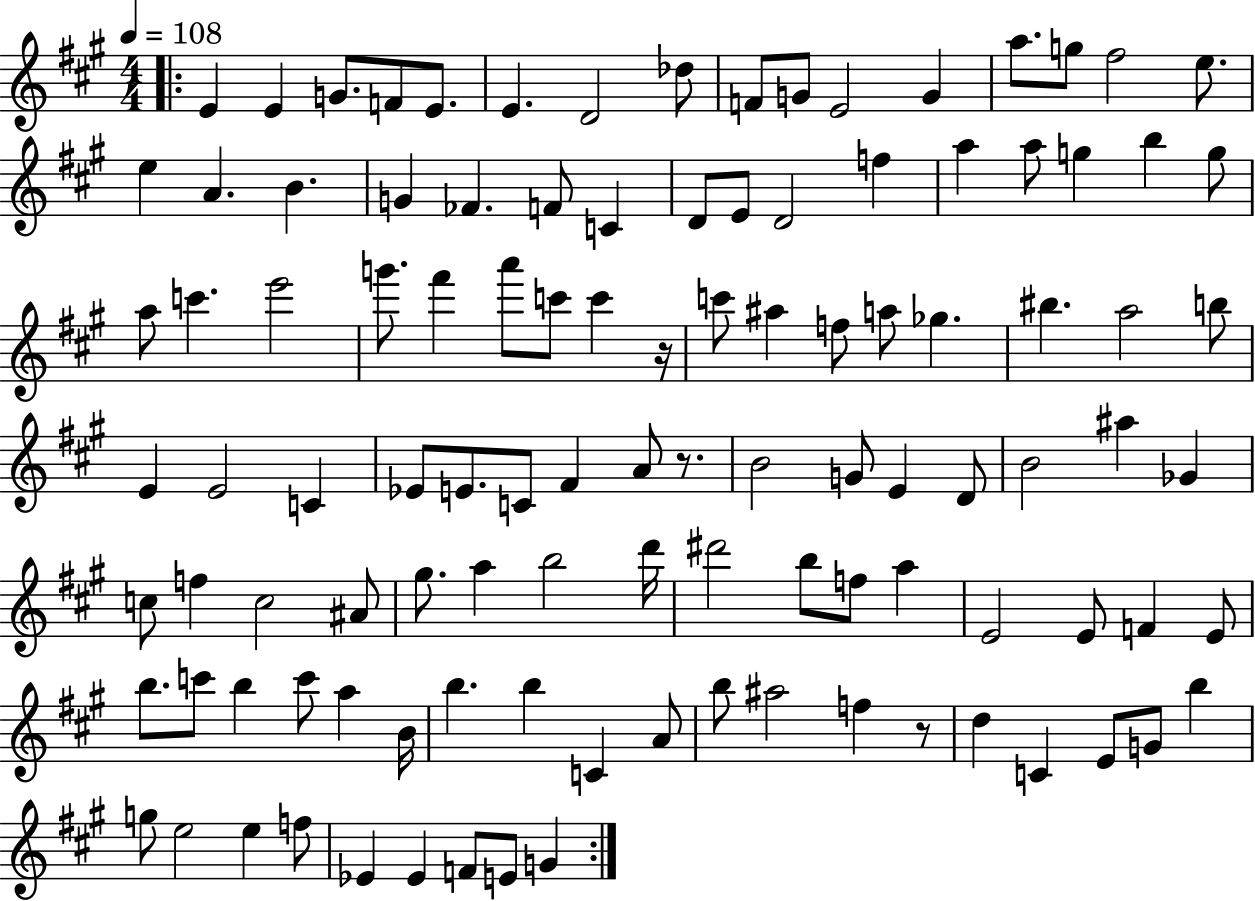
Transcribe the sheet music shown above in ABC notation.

X:1
T:
M:4/4
L:1/8
Q:1/4=108
K:A
|: E2 E2 =G3/2 =F E3/2 | E3 D4 _d | =F =G E4 =G2 | a3/2 =g f4 e3/2 |
e2 A3 B3 | =G2 _F3 =F =C2 | D E D4 =f2 | a2 a =g2 b2 =g |
a =c'3 e'4 | =g'3/2 f'2 a' =c' =c'2 z/2 | =c' ^a2 =f =a _g3 | ^b3 a4 =b |
E2 E4 =C2 | _E =E3/2 =C F2 A z3/2 | B4 =G E2 D | B4 ^a2 _G2 |
=c =f2 =c4 ^A | g3/2 a2 b4 d'/2 | ^d'4 b =f a2 | E4 E =F2 E |
b3/2 =c' b2 =c' a2 B/2 | b3 b2 =C2 A | b ^a4 =f2 z | d2 =C2 E =G b2 |
=g e4 e2 =f | _E2 _E2 =F =E =G2 :|